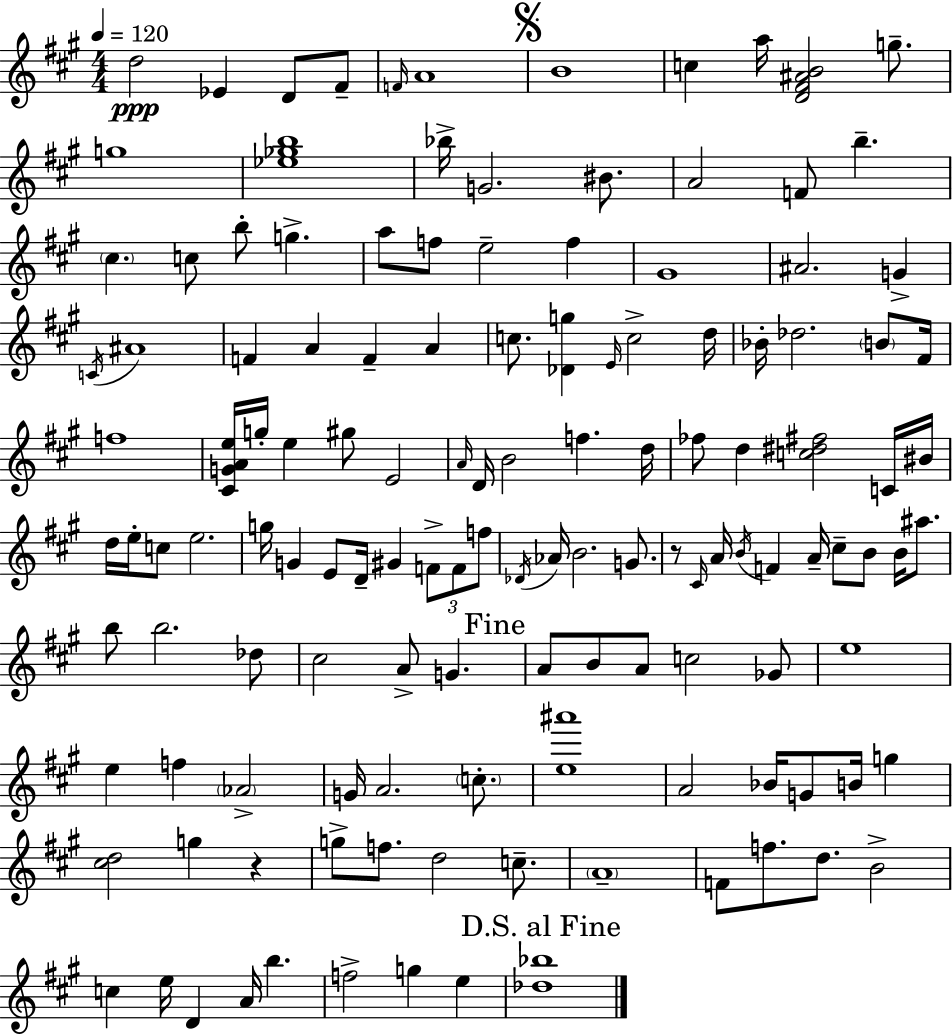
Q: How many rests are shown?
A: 2